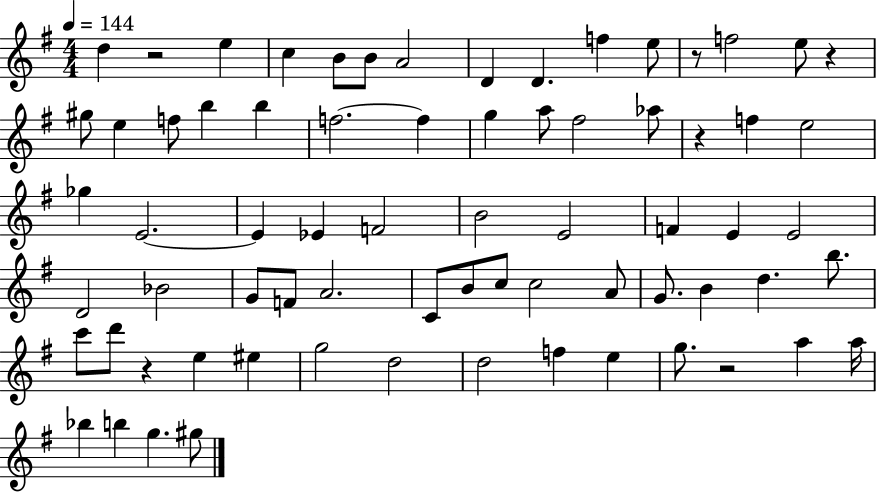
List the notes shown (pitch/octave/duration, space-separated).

D5/q R/h E5/q C5/q B4/e B4/e A4/h D4/q D4/q. F5/q E5/e R/e F5/h E5/e R/q G#5/e E5/q F5/e B5/q B5/q F5/h. F5/q G5/q A5/e F#5/h Ab5/e R/q F5/q E5/h Gb5/q E4/h. E4/q Eb4/q F4/h B4/h E4/h F4/q E4/q E4/h D4/h Bb4/h G4/e F4/e A4/h. C4/e B4/e C5/e C5/h A4/e G4/e. B4/q D5/q. B5/e. C6/e D6/e R/q E5/q E#5/q G5/h D5/h D5/h F5/q E5/q G5/e. R/h A5/q A5/s Bb5/q B5/q G5/q. G#5/e